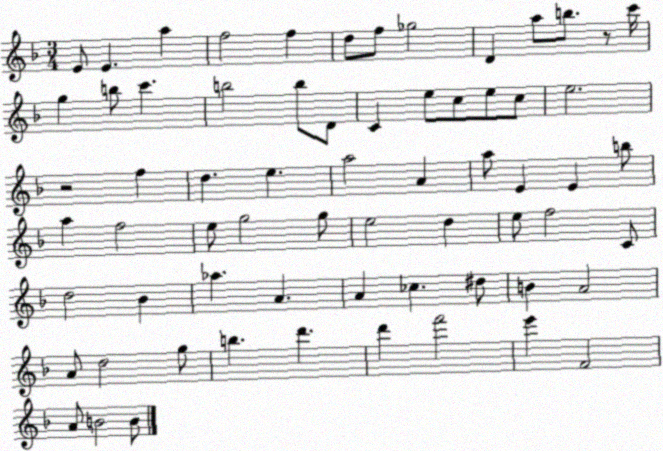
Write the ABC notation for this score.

X:1
T:
M:3/4
L:1/8
K:F
E E3 a2 | f4 f2 | d f _g4 | D2 a =b3/2 z c'/2 |
g2 =b c'3 | =b4 =b D | C2 e c e c | e6 |
z4 f2 | d3 e3 | a4 A2 | a E2 E2 =b |
a2 f4 | e g4 g | e4 d2 | e f4 C |
d4 B2 | _a3 =A3 | A2 _c3 ^d | =B2 A4 |
A d4 g | =b3 d'3 | d'2 f'4 | e'2 F4 |
A =B4 =B |]